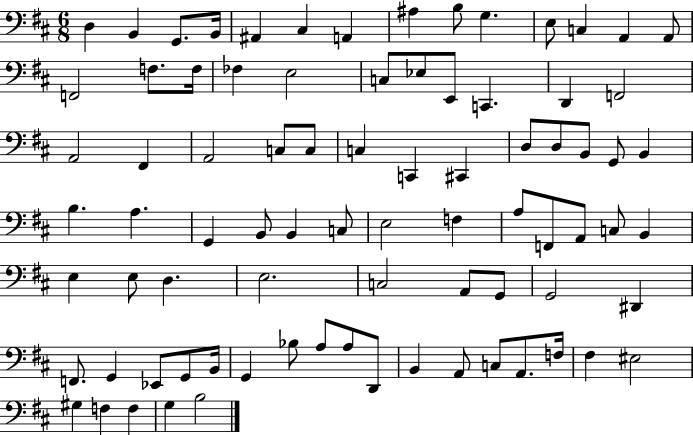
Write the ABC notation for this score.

X:1
T:
M:6/8
L:1/8
K:D clef=bass
D,2 B,,2 G,,3/2 B,,/2 | ^A,,2 C,2 =A,,2 | ^A,2 B, G,3 | E, =C,2 A,,2 A,, |
=F,,4 =F,3/2 =F,/2 | _F,2 E,4 | =C, _E, =E,, =C,,3 | D,,2 =F,,4 |
A,,4 F,,2 | A,,4 =C, =C, | =C,2 =C,,2 ^C,,2 | D, D, B,, G,, B,,2 |
B,3 A,3 | G,,2 B,, B,,2 =C, | E,4 =F,2 | A, =F,, A,, =C, B,,2 |
E,2 E, D,3 | E,6 | =C,4 A,, G,, | G,,4 ^D,,2 |
=F,,3/2 G,,2 _E,, G,, B,,/2 | G,,2 _B, A, A, D,, | B,,2 A,, =C, A,,3/2 =F,/2 | F,2 ^E,4 |
^G,2 =F,2 =F,2 | G,2 B,4 |]